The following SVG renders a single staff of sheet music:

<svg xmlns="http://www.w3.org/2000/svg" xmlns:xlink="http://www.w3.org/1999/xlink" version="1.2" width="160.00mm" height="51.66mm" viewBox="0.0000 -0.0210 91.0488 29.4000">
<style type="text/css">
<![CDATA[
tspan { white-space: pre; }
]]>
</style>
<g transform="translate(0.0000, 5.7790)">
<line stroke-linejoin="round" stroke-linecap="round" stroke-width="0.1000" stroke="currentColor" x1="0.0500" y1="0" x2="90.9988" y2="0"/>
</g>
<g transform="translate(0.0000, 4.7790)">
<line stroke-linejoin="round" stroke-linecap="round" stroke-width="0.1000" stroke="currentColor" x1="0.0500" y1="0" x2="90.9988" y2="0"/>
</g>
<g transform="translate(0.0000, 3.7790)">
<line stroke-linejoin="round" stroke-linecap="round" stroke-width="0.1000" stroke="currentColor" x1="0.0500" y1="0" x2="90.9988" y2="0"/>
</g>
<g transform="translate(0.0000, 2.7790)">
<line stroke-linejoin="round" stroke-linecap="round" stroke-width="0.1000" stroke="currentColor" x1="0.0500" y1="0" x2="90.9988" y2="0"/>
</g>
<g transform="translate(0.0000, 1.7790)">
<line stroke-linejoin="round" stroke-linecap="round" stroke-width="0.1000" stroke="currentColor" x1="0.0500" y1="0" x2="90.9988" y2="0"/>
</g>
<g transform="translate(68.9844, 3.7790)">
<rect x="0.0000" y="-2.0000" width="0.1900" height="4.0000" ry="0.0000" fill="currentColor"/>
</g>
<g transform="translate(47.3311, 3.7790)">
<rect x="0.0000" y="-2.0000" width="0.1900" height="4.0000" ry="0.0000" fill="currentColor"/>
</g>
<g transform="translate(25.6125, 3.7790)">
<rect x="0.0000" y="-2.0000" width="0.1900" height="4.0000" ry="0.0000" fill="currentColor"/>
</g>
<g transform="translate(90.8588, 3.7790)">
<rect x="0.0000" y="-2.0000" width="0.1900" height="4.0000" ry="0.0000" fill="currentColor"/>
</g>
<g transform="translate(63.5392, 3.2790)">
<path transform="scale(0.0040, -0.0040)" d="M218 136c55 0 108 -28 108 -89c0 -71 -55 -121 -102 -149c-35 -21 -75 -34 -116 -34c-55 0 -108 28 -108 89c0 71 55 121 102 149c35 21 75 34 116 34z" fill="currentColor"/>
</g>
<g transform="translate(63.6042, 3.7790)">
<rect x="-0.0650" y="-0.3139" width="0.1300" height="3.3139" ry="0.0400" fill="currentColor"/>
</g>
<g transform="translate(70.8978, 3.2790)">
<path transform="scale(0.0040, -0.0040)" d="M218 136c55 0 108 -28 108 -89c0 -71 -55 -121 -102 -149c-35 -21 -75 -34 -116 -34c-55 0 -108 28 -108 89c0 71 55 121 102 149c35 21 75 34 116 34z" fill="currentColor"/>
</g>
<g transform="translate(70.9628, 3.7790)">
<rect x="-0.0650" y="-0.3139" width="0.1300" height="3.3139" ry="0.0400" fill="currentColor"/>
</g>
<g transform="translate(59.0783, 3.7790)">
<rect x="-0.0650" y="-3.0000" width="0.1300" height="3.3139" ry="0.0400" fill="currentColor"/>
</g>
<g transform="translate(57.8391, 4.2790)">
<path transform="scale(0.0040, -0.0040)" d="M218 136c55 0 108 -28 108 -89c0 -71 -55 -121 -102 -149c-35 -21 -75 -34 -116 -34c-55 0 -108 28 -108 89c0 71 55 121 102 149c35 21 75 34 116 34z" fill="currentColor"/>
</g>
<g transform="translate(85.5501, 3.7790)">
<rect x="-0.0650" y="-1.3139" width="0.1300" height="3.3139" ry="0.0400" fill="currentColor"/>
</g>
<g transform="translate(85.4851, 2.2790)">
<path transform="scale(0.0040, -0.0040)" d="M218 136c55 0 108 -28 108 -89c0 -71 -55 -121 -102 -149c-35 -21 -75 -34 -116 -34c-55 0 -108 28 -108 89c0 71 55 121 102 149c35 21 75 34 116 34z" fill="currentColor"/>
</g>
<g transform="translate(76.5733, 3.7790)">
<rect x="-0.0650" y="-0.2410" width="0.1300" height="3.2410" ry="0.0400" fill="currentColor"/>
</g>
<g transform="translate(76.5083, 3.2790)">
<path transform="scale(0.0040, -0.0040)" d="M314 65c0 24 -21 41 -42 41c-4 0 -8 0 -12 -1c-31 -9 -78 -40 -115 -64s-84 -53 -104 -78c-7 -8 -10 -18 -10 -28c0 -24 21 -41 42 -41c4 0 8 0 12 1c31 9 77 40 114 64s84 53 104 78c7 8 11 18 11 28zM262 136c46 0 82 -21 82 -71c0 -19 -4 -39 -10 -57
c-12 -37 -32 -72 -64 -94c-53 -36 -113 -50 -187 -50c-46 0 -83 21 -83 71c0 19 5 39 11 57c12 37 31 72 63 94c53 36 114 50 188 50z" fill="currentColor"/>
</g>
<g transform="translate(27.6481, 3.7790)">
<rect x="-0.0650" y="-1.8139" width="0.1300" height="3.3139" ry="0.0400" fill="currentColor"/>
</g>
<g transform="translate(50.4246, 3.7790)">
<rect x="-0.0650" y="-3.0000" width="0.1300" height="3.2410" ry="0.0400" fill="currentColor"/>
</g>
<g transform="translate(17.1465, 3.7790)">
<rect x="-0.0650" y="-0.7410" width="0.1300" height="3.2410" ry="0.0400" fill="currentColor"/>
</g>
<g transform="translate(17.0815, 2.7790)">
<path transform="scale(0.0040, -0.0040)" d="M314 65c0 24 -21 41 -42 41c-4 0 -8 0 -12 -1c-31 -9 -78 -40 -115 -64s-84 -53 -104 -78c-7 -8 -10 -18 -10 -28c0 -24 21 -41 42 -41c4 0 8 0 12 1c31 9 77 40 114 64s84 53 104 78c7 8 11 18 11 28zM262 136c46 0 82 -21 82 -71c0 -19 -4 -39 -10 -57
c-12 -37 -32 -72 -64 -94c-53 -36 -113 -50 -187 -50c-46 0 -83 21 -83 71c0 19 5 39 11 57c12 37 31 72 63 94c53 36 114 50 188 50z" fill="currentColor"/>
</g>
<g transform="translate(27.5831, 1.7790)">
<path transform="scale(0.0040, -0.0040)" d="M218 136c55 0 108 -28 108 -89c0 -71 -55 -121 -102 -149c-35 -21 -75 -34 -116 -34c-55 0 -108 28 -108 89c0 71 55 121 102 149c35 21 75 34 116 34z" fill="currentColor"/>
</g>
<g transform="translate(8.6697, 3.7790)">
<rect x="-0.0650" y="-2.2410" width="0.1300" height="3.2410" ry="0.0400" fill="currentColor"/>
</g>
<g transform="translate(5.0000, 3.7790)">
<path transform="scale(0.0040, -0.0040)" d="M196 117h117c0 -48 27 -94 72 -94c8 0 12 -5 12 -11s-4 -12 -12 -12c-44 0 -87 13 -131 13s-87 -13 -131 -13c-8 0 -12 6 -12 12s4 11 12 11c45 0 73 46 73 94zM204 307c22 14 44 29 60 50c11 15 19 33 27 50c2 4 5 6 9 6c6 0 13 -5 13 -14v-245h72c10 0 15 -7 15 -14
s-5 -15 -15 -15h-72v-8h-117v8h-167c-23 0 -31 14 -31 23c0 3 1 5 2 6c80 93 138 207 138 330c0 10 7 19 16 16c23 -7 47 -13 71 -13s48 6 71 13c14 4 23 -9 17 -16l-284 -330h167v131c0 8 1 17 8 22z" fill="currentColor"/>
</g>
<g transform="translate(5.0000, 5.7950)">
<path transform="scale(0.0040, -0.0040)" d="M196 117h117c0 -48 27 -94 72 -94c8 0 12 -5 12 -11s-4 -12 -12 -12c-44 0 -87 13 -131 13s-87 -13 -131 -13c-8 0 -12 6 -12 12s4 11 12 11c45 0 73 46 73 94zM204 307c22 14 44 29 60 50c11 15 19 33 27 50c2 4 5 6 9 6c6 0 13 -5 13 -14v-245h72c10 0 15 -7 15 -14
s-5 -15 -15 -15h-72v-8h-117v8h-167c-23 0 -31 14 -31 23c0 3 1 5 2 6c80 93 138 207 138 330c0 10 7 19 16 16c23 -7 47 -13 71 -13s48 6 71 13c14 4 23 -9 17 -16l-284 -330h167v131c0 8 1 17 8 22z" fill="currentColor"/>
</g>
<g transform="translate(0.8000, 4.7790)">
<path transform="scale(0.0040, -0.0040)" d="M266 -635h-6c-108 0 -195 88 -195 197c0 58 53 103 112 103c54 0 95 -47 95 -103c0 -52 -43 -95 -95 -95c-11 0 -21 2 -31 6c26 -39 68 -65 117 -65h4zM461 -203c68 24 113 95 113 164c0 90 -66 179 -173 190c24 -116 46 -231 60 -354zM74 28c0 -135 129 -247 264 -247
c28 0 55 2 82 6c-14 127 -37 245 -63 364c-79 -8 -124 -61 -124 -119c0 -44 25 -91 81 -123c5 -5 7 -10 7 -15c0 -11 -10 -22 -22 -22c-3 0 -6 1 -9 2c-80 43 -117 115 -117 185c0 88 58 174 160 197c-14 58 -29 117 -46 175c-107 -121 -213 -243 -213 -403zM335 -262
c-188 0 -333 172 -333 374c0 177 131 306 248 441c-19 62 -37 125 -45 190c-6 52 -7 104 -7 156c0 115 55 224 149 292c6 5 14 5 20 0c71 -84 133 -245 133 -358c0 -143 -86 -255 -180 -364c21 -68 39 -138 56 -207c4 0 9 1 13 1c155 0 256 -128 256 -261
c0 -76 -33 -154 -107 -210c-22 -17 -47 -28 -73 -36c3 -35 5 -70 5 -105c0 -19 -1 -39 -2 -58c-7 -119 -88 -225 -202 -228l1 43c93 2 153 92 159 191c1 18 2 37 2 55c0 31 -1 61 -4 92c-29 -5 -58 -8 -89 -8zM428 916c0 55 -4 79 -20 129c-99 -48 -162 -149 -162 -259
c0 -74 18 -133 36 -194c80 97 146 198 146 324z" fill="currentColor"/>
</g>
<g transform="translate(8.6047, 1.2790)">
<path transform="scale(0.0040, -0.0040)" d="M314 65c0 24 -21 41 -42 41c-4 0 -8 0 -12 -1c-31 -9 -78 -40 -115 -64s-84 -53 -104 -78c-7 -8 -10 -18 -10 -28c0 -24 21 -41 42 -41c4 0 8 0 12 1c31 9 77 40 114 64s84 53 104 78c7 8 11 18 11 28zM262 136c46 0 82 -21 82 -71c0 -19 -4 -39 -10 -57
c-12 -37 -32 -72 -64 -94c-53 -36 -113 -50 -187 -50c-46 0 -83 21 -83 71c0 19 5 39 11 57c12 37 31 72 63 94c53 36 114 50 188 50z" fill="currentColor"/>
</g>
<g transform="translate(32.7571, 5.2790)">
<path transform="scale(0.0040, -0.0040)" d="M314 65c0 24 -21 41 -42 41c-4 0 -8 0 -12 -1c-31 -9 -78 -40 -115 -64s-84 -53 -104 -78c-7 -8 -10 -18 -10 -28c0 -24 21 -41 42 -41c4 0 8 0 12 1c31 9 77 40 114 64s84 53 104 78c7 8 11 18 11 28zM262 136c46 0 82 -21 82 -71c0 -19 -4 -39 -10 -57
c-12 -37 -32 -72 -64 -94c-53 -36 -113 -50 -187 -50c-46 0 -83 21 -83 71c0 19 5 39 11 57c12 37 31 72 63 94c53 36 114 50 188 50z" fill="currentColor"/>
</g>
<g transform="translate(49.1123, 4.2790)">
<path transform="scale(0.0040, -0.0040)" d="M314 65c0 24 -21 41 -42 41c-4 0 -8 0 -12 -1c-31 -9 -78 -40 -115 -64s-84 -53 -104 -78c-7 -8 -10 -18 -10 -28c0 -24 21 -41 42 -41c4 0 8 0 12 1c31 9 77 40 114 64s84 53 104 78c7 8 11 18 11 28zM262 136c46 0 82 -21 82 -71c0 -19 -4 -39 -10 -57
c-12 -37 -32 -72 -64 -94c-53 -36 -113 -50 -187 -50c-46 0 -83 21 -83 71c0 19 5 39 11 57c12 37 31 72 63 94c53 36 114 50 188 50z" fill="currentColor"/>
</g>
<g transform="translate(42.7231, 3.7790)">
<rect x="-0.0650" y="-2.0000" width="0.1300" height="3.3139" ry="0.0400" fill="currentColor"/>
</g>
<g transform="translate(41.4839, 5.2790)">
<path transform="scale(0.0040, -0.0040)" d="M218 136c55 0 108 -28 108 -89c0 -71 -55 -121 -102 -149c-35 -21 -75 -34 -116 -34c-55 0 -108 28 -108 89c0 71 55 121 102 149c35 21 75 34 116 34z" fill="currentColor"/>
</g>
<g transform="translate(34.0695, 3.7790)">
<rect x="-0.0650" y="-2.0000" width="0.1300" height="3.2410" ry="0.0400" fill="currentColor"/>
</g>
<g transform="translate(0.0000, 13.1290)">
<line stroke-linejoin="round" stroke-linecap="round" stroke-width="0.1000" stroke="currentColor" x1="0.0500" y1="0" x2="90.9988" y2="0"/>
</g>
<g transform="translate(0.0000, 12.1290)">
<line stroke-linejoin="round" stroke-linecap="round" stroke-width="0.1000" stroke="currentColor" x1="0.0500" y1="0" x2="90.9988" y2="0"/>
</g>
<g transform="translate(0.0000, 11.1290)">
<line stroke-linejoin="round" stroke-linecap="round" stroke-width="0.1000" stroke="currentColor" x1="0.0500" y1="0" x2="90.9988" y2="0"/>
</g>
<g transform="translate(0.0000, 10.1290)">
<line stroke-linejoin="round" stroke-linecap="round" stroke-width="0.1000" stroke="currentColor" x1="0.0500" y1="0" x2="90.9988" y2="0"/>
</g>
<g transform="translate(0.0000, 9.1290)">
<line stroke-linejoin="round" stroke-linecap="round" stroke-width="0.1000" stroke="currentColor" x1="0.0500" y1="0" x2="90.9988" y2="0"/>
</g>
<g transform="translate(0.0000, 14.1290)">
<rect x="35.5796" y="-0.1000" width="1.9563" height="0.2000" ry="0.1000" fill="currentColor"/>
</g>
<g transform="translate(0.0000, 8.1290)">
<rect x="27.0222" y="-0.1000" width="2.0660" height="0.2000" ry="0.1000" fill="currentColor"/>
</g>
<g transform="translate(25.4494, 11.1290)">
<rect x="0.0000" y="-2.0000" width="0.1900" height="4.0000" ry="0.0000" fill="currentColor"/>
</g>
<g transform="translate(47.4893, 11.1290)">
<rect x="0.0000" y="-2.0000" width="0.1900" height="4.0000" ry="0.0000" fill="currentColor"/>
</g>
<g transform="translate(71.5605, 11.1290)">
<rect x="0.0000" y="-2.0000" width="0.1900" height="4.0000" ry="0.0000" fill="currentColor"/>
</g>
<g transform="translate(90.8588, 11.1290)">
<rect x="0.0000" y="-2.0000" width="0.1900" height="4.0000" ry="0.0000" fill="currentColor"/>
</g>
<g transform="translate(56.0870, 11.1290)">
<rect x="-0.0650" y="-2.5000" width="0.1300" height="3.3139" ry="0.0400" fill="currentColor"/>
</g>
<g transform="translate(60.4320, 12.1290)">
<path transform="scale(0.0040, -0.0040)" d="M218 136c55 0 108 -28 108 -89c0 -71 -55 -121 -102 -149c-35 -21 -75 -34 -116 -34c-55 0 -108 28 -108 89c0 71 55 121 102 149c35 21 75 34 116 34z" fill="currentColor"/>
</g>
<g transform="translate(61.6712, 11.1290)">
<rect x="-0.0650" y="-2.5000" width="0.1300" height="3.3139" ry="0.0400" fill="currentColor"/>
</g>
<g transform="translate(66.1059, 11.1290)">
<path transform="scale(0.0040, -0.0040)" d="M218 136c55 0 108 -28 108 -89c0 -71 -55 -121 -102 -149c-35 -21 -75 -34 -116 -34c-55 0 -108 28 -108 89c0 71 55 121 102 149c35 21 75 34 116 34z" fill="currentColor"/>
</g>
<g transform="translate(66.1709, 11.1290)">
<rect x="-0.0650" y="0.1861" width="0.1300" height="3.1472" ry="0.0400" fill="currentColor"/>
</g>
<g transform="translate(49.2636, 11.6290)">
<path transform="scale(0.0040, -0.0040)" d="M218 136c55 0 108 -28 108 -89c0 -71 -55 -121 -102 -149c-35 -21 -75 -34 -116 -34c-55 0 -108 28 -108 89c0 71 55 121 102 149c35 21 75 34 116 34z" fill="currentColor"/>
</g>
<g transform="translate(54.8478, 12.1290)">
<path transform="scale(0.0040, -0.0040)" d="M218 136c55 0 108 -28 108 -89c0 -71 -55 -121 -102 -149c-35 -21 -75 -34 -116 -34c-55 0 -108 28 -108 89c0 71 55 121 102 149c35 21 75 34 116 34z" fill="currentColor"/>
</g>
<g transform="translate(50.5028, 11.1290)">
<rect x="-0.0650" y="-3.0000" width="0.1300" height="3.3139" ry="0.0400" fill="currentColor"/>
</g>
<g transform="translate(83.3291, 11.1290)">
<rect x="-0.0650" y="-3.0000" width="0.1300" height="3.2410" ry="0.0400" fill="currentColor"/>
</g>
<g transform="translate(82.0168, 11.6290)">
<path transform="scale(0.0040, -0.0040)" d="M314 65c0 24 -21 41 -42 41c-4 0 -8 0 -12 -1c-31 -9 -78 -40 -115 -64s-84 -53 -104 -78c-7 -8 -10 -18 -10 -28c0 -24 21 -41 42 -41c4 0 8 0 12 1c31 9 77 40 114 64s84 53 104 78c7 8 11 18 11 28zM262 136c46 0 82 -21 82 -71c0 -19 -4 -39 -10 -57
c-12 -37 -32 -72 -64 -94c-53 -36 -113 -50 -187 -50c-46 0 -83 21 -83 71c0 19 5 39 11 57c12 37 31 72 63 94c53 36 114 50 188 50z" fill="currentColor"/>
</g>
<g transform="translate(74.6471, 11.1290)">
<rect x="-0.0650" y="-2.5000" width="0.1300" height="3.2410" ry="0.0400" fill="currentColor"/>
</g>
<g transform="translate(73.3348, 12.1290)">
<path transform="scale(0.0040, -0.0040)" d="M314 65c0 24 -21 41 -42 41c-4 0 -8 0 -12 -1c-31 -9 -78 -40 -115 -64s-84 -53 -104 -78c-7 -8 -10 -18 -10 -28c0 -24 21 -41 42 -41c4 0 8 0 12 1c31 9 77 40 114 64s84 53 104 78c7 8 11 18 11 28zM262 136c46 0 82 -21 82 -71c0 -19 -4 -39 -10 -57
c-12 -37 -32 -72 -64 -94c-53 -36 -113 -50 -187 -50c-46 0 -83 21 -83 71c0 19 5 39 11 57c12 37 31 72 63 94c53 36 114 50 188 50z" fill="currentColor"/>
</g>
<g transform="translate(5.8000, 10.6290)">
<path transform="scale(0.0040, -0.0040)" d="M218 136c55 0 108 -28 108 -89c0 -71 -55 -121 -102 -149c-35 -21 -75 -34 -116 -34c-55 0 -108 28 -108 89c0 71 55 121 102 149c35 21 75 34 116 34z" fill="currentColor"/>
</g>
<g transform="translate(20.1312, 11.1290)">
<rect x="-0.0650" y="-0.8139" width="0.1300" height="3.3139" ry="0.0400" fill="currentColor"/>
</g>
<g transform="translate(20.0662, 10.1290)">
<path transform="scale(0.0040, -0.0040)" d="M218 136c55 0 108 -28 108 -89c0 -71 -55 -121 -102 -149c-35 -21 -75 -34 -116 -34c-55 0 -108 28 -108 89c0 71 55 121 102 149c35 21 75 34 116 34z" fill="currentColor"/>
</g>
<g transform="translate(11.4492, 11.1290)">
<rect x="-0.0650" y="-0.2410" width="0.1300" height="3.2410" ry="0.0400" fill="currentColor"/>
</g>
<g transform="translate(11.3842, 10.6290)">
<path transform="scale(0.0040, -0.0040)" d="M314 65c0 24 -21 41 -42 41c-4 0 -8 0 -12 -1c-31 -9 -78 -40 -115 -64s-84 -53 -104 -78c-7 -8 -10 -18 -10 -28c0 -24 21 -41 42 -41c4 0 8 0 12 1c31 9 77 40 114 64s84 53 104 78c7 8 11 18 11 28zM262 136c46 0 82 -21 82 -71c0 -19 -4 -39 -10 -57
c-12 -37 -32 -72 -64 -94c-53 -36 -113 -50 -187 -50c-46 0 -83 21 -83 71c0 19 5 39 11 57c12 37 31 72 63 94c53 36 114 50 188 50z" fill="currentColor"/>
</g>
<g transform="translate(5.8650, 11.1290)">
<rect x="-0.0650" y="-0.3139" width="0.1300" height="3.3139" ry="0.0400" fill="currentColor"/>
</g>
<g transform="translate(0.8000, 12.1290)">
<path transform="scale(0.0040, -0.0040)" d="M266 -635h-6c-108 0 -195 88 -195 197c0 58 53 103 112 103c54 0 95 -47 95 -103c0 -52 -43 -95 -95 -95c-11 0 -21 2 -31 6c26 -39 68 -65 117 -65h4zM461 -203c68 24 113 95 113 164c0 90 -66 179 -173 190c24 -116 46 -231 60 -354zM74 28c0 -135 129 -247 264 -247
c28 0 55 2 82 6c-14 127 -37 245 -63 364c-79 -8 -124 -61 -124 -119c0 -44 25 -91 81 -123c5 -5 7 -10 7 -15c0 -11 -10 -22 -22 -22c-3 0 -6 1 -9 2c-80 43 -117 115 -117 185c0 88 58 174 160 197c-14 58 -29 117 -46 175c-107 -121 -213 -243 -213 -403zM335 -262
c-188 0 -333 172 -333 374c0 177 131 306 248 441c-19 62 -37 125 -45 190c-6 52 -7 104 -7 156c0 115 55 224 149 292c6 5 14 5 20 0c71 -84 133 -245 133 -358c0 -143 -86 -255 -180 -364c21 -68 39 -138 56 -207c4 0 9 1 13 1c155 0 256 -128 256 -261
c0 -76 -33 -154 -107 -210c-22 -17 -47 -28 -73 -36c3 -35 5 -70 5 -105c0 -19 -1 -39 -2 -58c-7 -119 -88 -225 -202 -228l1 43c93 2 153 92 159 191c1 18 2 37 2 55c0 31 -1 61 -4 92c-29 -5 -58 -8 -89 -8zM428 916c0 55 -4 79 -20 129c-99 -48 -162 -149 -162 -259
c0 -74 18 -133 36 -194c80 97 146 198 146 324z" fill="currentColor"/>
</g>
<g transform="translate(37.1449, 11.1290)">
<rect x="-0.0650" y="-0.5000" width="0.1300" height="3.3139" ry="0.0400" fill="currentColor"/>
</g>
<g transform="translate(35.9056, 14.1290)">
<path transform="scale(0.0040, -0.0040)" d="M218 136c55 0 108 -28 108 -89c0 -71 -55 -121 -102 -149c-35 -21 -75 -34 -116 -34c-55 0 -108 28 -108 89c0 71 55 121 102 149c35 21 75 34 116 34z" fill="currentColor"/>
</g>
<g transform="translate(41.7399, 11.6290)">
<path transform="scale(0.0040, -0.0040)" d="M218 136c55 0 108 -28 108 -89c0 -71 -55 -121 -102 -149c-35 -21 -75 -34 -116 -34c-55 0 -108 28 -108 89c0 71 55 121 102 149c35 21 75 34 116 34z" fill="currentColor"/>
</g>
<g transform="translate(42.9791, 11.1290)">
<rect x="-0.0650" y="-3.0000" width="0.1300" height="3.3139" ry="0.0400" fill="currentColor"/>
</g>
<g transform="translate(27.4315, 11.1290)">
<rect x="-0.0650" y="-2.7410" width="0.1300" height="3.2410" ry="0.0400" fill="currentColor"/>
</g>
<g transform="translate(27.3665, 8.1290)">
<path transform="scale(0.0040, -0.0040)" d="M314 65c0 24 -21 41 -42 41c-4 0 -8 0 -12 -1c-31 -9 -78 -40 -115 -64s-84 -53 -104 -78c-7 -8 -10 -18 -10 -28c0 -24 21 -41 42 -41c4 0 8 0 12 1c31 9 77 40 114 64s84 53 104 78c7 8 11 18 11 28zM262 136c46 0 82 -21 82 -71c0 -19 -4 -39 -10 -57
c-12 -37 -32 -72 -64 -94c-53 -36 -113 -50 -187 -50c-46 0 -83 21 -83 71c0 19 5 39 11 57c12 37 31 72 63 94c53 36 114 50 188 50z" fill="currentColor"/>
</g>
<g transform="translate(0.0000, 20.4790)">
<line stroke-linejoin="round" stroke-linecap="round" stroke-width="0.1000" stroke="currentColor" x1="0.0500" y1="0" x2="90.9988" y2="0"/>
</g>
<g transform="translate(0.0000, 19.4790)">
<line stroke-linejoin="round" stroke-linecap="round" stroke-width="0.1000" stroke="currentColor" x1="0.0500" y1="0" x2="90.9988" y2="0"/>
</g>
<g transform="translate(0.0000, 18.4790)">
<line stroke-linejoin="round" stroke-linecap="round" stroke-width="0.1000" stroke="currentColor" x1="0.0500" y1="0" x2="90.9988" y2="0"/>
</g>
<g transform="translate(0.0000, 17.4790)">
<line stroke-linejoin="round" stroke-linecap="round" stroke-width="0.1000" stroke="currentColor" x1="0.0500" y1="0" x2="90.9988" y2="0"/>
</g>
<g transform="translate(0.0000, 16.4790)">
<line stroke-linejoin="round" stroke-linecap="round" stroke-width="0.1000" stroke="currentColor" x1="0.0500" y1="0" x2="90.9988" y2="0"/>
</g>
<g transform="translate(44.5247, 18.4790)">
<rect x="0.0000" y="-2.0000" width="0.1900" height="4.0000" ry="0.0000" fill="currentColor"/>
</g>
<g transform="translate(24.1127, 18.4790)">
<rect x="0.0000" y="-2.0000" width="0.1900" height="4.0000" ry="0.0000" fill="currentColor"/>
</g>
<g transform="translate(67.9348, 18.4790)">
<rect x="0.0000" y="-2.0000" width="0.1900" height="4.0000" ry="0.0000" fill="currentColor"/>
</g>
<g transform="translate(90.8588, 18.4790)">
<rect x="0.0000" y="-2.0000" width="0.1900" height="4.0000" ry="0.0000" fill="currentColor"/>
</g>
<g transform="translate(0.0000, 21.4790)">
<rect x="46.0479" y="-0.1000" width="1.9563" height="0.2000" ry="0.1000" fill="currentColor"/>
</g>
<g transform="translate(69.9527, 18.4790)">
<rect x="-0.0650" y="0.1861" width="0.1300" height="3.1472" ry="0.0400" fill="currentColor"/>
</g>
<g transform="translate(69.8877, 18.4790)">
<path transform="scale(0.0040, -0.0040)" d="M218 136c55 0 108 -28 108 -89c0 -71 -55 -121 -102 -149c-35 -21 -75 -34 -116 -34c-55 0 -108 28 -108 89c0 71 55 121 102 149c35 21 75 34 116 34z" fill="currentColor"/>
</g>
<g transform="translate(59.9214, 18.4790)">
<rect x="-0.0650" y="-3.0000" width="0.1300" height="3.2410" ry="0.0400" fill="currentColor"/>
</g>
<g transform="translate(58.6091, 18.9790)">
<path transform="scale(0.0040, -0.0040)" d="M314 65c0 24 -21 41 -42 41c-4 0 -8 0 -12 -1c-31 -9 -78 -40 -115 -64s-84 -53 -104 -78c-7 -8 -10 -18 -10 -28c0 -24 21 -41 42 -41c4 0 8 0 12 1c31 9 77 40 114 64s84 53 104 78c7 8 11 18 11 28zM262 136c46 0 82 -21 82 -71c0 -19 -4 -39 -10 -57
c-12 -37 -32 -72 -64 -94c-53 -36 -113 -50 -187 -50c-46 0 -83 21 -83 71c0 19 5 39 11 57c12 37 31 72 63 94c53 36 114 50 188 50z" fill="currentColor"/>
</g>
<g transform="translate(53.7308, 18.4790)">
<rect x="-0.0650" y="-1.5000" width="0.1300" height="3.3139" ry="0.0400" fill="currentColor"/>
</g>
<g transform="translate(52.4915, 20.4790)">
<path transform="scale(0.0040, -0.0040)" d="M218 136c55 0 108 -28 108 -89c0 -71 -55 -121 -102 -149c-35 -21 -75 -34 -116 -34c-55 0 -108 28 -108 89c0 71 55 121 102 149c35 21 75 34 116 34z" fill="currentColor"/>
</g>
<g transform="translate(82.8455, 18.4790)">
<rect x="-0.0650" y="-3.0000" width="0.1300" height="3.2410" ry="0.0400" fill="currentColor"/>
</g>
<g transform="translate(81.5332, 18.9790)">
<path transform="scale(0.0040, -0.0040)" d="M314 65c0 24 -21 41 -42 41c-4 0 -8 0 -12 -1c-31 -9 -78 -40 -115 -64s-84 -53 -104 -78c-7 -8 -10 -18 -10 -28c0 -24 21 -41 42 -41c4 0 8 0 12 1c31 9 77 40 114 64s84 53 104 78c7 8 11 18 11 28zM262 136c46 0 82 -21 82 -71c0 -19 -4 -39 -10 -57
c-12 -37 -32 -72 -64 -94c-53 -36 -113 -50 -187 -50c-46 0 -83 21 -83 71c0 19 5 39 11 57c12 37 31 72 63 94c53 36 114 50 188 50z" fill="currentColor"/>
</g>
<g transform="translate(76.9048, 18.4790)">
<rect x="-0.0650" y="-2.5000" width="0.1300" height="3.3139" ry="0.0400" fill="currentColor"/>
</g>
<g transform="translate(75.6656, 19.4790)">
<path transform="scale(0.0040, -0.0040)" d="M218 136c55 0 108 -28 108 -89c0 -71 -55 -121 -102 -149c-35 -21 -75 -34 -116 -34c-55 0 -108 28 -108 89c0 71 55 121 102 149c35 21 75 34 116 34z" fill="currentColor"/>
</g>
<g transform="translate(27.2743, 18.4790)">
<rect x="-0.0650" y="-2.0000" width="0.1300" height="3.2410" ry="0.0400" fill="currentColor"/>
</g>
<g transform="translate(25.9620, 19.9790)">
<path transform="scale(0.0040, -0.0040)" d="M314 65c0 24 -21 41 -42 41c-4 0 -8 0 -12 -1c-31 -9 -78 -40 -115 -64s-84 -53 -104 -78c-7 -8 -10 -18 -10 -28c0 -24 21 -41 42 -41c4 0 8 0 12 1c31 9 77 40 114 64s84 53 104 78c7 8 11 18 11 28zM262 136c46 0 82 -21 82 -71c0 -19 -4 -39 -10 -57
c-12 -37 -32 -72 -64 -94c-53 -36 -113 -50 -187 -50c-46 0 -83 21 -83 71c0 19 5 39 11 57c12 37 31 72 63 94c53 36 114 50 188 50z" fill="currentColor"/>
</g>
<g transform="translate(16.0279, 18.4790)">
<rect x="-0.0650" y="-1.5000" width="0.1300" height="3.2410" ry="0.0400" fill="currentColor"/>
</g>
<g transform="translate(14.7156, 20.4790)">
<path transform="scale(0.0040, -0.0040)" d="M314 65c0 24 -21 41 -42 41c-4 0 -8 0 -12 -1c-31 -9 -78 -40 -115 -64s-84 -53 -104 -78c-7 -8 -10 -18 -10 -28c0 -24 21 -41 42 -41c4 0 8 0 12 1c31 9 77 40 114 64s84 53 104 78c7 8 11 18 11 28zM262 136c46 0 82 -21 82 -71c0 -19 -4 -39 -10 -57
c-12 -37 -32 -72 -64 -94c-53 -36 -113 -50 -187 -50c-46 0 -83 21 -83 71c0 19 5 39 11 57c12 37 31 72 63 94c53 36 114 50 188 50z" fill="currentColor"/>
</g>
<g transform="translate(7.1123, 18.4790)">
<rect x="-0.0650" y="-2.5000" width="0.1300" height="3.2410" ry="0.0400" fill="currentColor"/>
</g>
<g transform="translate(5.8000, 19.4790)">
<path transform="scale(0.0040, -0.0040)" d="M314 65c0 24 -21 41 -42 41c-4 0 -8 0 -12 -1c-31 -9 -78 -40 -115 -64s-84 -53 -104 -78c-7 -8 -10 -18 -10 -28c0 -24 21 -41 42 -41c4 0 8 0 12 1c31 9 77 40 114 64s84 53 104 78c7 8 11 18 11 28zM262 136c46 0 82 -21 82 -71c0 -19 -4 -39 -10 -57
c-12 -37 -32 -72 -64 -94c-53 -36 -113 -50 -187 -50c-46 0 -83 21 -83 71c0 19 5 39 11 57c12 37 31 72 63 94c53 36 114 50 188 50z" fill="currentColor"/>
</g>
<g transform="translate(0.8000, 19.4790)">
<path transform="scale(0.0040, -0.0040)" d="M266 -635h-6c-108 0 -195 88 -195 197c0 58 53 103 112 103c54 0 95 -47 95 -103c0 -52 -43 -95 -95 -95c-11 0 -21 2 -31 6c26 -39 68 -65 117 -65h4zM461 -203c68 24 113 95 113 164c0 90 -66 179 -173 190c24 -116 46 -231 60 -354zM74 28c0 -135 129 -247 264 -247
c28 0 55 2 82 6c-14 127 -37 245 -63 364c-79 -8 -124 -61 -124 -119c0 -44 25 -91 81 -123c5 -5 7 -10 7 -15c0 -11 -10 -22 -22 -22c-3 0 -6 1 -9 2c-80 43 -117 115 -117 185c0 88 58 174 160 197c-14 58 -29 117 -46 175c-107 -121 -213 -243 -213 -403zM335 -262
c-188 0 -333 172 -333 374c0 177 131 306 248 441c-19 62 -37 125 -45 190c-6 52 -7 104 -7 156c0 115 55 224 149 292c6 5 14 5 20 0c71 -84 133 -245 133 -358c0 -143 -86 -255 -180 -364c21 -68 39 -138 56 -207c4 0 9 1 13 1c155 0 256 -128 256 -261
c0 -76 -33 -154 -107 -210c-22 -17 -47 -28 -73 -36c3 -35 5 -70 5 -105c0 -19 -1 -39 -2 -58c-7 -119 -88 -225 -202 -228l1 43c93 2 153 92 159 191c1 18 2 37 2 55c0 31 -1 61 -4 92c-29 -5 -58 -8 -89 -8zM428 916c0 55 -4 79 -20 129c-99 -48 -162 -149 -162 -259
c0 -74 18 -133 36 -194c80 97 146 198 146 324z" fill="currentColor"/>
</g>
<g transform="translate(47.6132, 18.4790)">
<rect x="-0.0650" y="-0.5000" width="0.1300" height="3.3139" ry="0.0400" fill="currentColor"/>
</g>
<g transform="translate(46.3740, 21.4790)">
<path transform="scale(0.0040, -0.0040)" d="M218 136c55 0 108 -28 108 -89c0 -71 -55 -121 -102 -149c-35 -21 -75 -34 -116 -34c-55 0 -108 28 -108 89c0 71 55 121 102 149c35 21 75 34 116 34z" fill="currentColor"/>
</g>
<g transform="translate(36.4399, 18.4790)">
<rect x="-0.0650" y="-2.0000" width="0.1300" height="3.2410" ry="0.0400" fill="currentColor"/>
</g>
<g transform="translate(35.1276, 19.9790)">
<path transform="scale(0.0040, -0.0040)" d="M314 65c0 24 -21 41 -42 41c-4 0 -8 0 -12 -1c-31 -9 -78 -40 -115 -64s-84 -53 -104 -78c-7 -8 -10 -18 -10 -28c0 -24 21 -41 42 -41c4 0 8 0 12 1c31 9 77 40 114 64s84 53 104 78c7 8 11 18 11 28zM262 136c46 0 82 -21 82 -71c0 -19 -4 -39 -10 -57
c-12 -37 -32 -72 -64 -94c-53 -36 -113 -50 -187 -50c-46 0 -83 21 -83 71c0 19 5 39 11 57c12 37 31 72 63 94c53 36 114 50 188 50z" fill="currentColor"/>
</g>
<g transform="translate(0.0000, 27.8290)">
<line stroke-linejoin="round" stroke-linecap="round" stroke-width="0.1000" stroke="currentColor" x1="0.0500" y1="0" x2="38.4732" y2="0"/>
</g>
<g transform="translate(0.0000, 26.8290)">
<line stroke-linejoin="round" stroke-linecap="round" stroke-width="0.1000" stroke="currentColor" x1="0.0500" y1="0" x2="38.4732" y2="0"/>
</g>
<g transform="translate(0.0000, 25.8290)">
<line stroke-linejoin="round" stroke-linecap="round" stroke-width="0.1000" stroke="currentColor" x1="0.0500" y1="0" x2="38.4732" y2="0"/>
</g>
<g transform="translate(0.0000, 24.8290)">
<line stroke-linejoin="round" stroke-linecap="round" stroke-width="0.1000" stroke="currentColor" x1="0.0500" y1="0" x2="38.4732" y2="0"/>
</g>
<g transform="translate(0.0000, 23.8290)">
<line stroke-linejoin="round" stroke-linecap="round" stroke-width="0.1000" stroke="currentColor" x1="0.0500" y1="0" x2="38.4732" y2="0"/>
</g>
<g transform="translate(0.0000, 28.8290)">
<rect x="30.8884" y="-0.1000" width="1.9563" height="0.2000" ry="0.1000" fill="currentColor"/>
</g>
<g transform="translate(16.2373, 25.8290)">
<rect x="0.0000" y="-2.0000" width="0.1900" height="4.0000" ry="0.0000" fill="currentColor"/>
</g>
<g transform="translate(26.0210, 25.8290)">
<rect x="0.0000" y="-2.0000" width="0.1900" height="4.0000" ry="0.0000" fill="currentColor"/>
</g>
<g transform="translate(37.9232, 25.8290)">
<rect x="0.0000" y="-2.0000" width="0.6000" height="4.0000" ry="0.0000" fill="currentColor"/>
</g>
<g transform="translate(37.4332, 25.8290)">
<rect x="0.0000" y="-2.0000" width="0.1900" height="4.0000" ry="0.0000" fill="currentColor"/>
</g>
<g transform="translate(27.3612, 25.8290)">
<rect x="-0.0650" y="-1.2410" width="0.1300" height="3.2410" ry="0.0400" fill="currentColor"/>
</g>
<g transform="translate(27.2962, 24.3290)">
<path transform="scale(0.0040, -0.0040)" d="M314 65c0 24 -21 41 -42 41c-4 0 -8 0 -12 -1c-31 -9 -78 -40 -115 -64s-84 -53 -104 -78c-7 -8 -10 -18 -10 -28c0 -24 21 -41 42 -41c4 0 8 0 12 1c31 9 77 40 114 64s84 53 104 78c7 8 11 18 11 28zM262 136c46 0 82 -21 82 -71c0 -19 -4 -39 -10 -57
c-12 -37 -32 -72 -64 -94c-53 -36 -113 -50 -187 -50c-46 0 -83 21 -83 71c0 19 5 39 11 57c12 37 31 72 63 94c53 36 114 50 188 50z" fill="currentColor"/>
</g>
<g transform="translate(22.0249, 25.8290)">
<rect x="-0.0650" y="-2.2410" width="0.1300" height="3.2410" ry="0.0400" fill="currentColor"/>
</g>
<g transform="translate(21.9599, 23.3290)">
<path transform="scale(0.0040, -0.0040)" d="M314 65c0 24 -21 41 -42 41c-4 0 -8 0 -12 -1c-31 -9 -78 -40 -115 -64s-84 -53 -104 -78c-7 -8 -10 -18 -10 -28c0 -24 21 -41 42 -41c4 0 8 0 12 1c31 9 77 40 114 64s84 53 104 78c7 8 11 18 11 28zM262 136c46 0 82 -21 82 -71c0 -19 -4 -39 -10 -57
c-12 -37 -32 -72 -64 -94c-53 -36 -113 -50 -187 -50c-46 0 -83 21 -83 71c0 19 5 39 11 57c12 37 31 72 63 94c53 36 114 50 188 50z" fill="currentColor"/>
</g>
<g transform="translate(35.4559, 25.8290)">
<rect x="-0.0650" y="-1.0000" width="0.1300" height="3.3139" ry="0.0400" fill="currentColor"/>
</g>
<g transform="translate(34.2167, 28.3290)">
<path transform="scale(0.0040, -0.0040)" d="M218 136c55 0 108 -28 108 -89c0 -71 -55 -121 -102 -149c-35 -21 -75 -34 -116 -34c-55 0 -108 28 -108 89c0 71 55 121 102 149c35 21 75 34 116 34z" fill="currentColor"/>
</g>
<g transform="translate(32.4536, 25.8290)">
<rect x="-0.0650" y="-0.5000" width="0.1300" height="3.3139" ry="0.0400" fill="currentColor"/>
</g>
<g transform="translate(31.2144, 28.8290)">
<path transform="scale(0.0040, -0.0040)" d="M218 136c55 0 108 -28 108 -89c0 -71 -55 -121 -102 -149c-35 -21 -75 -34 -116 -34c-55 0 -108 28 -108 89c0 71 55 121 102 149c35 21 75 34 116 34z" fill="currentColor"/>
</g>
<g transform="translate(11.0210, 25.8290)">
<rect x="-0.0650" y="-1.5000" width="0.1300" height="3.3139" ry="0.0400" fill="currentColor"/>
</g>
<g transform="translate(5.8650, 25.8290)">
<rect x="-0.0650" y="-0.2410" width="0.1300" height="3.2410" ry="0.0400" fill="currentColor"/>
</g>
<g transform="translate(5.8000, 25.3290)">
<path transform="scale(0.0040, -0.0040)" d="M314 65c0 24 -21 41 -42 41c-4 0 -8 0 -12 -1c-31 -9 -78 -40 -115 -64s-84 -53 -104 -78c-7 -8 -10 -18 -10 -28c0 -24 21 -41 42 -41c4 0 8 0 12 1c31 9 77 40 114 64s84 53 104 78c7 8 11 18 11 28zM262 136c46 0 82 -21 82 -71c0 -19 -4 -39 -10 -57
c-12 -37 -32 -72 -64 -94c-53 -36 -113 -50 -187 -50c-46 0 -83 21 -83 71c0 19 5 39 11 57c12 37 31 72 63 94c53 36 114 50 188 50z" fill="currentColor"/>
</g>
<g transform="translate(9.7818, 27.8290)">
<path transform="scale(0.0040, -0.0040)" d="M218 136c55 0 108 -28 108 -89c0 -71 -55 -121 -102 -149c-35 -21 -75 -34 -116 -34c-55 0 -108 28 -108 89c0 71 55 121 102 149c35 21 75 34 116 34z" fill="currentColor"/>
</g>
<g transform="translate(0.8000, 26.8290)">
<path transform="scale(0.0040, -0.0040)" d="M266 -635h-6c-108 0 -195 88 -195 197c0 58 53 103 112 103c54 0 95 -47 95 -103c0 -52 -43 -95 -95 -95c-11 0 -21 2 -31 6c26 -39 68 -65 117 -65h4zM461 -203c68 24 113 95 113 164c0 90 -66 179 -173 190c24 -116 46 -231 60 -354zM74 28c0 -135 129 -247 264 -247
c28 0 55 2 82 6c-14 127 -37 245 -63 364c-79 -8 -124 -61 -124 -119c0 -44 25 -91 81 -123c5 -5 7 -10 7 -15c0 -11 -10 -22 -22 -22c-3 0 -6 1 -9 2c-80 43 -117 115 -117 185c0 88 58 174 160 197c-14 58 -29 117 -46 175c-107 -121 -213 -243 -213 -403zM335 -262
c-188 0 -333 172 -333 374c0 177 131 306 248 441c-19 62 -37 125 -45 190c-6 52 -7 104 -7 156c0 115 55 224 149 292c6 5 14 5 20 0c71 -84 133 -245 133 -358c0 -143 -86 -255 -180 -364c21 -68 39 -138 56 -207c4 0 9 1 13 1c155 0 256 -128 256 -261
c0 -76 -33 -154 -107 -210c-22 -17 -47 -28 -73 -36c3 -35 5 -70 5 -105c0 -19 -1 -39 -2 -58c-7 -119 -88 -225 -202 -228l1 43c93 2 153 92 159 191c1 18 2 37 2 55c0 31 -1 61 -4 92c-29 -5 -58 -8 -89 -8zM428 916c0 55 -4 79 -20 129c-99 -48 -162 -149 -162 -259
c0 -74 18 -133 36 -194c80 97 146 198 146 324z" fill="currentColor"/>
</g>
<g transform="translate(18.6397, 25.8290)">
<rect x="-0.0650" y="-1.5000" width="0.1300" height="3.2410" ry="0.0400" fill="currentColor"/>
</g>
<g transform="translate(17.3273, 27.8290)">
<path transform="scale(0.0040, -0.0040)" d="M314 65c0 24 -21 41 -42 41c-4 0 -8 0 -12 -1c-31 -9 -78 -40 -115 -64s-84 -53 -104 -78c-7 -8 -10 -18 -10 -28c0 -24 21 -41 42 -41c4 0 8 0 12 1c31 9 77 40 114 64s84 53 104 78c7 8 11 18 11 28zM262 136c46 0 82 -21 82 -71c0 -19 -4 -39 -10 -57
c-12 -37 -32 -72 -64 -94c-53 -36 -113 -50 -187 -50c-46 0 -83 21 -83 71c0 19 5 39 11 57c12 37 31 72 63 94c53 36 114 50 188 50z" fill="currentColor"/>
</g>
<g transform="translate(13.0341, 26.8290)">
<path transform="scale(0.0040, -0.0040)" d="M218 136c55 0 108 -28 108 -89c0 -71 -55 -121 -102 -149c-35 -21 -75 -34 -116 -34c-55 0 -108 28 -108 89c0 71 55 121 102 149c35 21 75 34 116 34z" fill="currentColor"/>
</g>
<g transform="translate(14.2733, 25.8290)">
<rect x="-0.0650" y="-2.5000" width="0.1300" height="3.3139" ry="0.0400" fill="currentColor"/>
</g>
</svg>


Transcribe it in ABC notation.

X:1
T:
M:4/4
L:1/8
K:C
g4 d4 | f2 F4 F2 | A4 A2 c2 | c2 c4 e2 |
c2 c4 d2 | a4 C2 A2 | A2 G2 G2 B2 | G4 A4 |
G4 E4 | F4 F4 | C2 E2 A4 | B2 G2 A4 |
c4 E2 G2 | E4 g4 | e4 C2 D2 |]